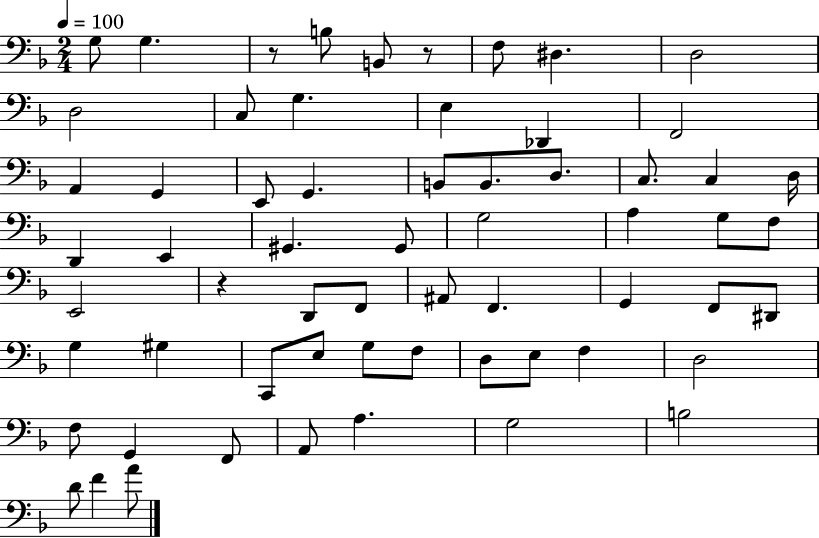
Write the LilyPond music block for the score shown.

{
  \clef bass
  \numericTimeSignature
  \time 2/4
  \key f \major
  \tempo 4 = 100
  g8 g4. | r8 b8 b,8 r8 | f8 dis4. | d2 | \break d2 | c8 g4. | e4 des,4 | f,2 | \break a,4 g,4 | e,8 g,4. | b,8 b,8. d8. | c8. c4 d16 | \break d,4 e,4 | gis,4. gis,8 | g2 | a4 g8 f8 | \break e,2 | r4 d,8 f,8 | ais,8 f,4. | g,4 f,8 dis,8 | \break g4 gis4 | c,8 e8 g8 f8 | d8 e8 f4 | d2 | \break f8 g,4 f,8 | a,8 a4. | g2 | b2 | \break d'8 f'4 a'8 | \bar "|."
}